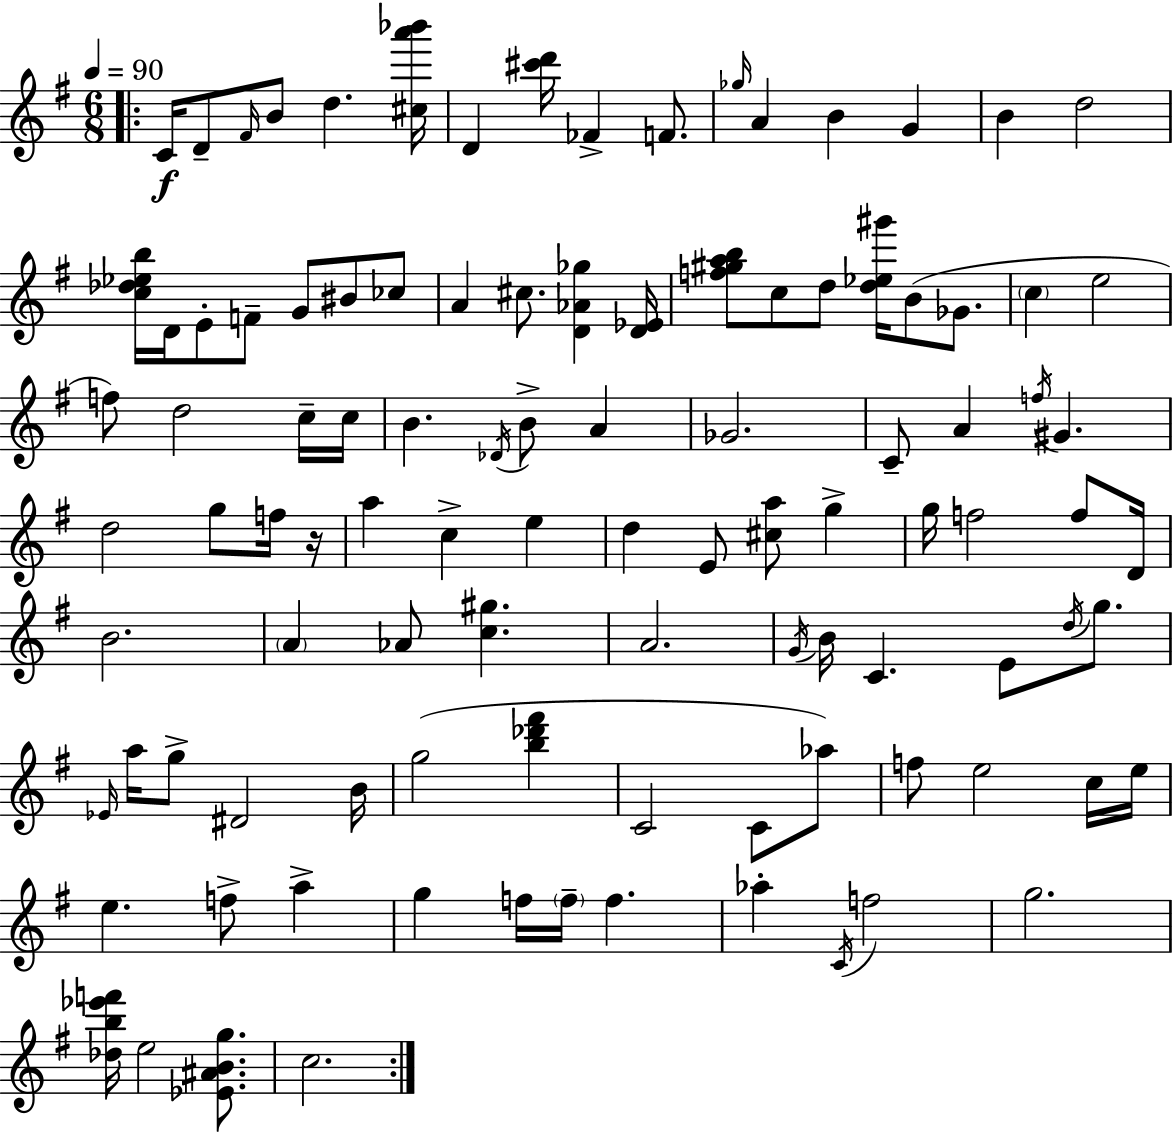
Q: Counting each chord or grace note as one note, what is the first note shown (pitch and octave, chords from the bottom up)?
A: C4